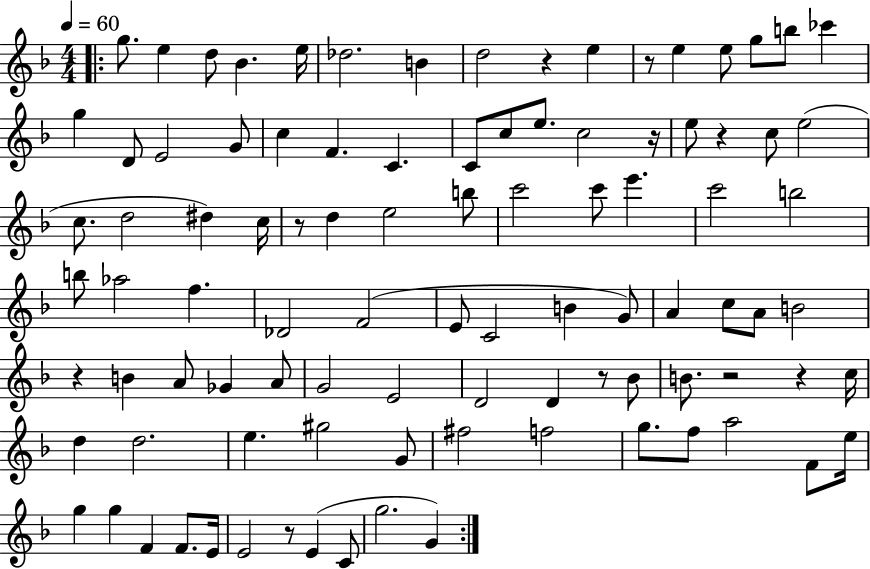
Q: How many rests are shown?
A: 10